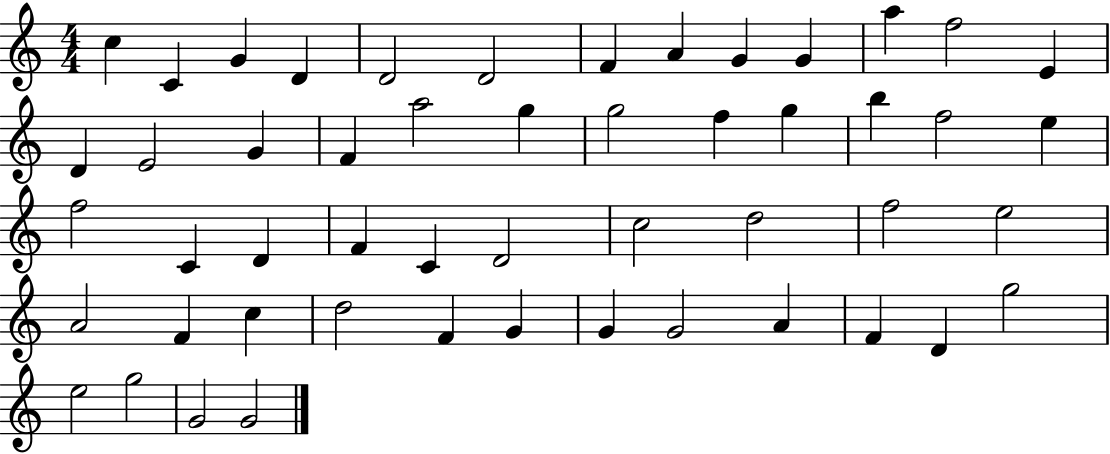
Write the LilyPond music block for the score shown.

{
  \clef treble
  \numericTimeSignature
  \time 4/4
  \key c \major
  c''4 c'4 g'4 d'4 | d'2 d'2 | f'4 a'4 g'4 g'4 | a''4 f''2 e'4 | \break d'4 e'2 g'4 | f'4 a''2 g''4 | g''2 f''4 g''4 | b''4 f''2 e''4 | \break f''2 c'4 d'4 | f'4 c'4 d'2 | c''2 d''2 | f''2 e''2 | \break a'2 f'4 c''4 | d''2 f'4 g'4 | g'4 g'2 a'4 | f'4 d'4 g''2 | \break e''2 g''2 | g'2 g'2 | \bar "|."
}